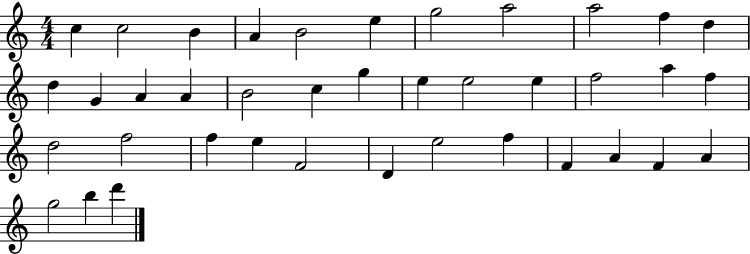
{
  \clef treble
  \numericTimeSignature
  \time 4/4
  \key c \major
  c''4 c''2 b'4 | a'4 b'2 e''4 | g''2 a''2 | a''2 f''4 d''4 | \break d''4 g'4 a'4 a'4 | b'2 c''4 g''4 | e''4 e''2 e''4 | f''2 a''4 f''4 | \break d''2 f''2 | f''4 e''4 f'2 | d'4 e''2 f''4 | f'4 a'4 f'4 a'4 | \break g''2 b''4 d'''4 | \bar "|."
}